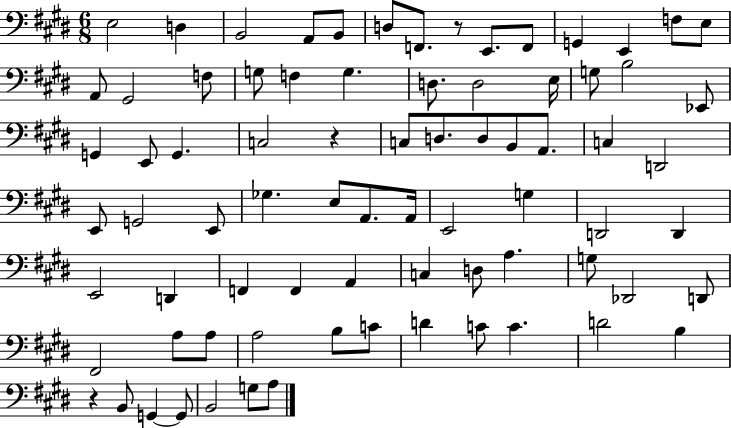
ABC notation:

X:1
T:
M:6/8
L:1/8
K:E clef=bass
E,4 =D,2 | B,,4 A,, B,, | =D, =F,,3/2 z E,,3/2 =F,, | =G,,2 E,,2 =F, E, |
A,, G,,4 =F, | =G, =F,2 =G,3 | =D,3/2 =D,4 E,/2 | =G, B,4 _E,, |
=G,,2 E,, =G,,3 | =C,4 z2 | =C, =D,3/2 =D, B,, A,,3/2 | =C,2 =D,,4 |
E,, =G,,4 E,, | _G,3 E, A,,3/2 A,,/2 | E,,4 =G,2 | =D,,4 =D,,2 |
E,,4 =D,,2 | =F,,2 =F,,2 A,,2 | =C,2 =D, A,3 | =G, _D,,4 =D,, |
F,,4 A, A, | A,4 B, =C | =D2 =C =C3 | =D4 B,2 |
z2 B,, =G,,2- =G,, | B,,4 =G, A, |]